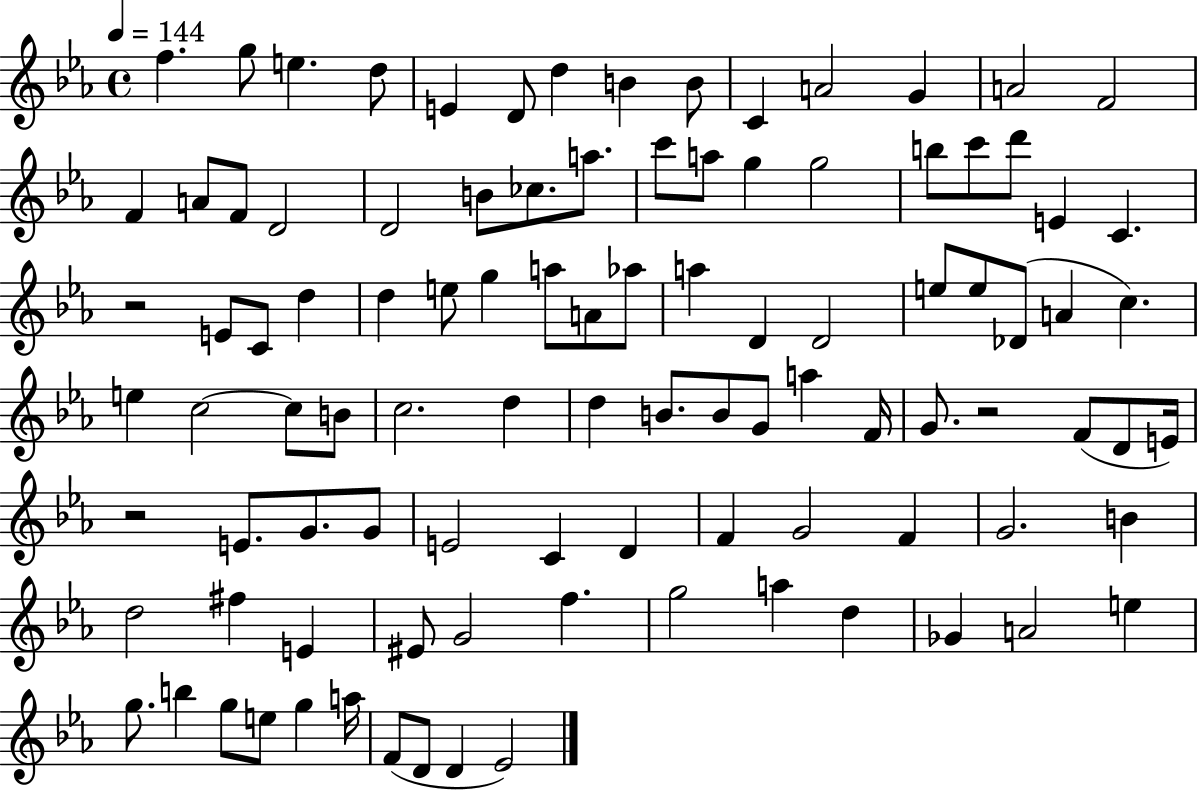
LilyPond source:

{
  \clef treble
  \time 4/4
  \defaultTimeSignature
  \key ees \major
  \tempo 4 = 144
  f''4. g''8 e''4. d''8 | e'4 d'8 d''4 b'4 b'8 | c'4 a'2 g'4 | a'2 f'2 | \break f'4 a'8 f'8 d'2 | d'2 b'8 ces''8. a''8. | c'''8 a''8 g''4 g''2 | b''8 c'''8 d'''8 e'4 c'4. | \break r2 e'8 c'8 d''4 | d''4 e''8 g''4 a''8 a'8 aes''8 | a''4 d'4 d'2 | e''8 e''8 des'8( a'4 c''4.) | \break e''4 c''2~ c''8 b'8 | c''2. d''4 | d''4 b'8. b'8 g'8 a''4 f'16 | g'8. r2 f'8( d'8 e'16) | \break r2 e'8. g'8. g'8 | e'2 c'4 d'4 | f'4 g'2 f'4 | g'2. b'4 | \break d''2 fis''4 e'4 | eis'8 g'2 f''4. | g''2 a''4 d''4 | ges'4 a'2 e''4 | \break g''8. b''4 g''8 e''8 g''4 a''16 | f'8( d'8 d'4 ees'2) | \bar "|."
}